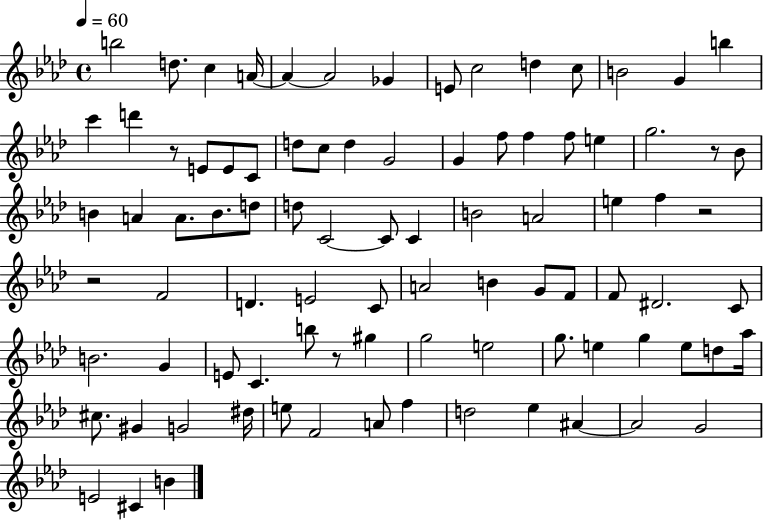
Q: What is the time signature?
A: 4/4